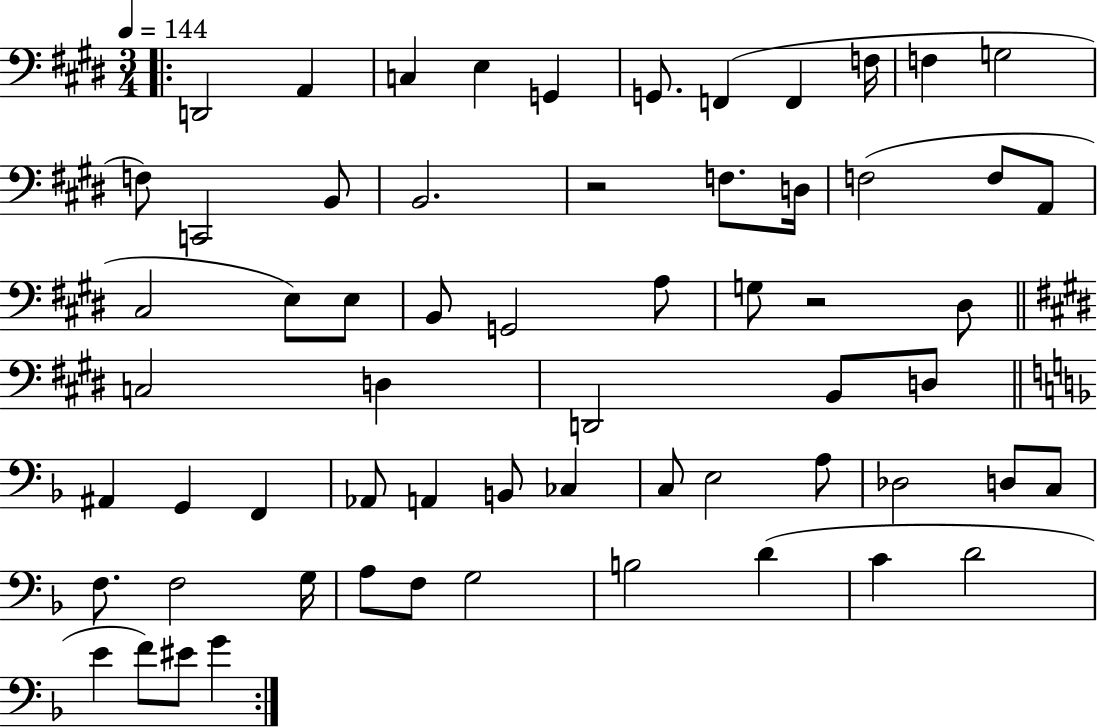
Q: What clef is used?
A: bass